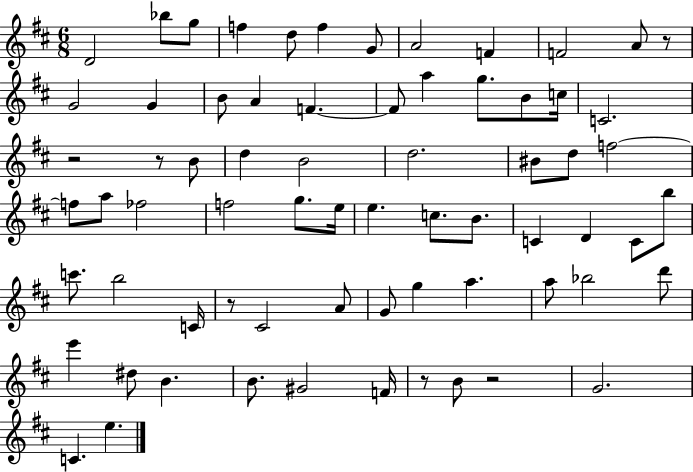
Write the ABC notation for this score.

X:1
T:
M:6/8
L:1/8
K:D
D4 _b g | =f2 d =f2 G | A4 =F2 | =F4 A z |
G4 G2 | B A2 =F3- | =F a2 g3/2 B =c/2 | =C6 |
z4 z B | d2 B4 | d6 | ^B d =f4- |
=f a _f4 | =f4 g3/2 e/2 | e3 =c3/2 B3/2 | =C2 D2 =C b |
=c'3/2 b4 =C/2 | z C4 A | G g2 a3 | a _b4 d' |
e'2 ^d B3 | B3/2 ^G4 =F/2 | z B z4 | G6 |
=C3 e3 |]